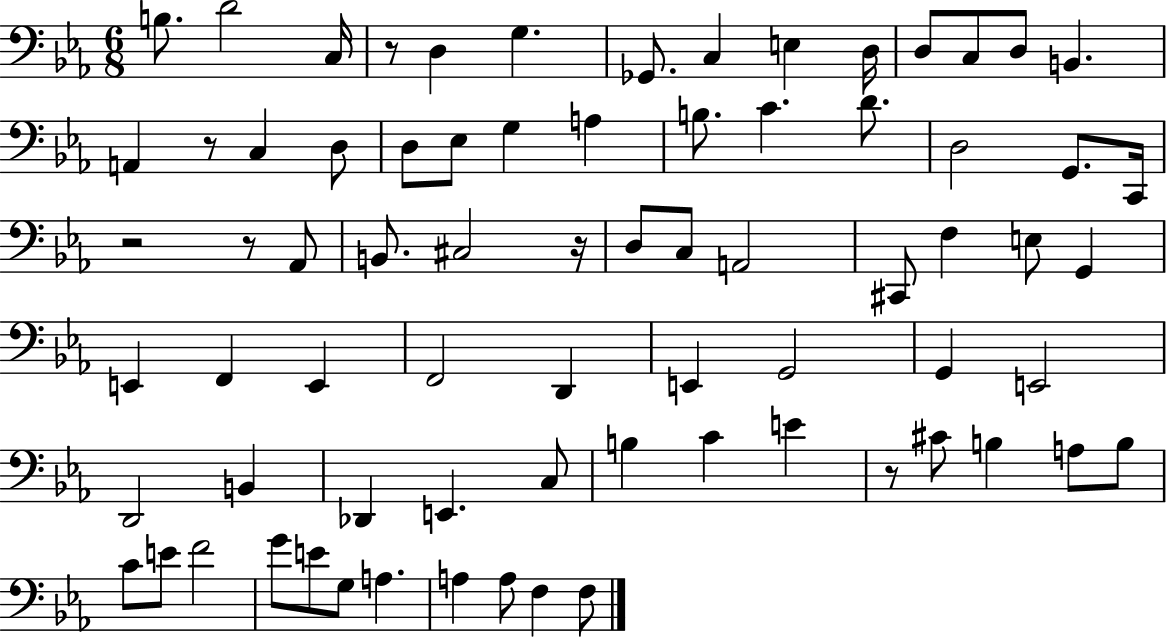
{
  \clef bass
  \numericTimeSignature
  \time 6/8
  \key ees \major
  b8. d'2 c16 | r8 d4 g4. | ges,8. c4 e4 d16 | d8 c8 d8 b,4. | \break a,4 r8 c4 d8 | d8 ees8 g4 a4 | b8. c'4. d'8. | d2 g,8. c,16 | \break r2 r8 aes,8 | b,8. cis2 r16 | d8 c8 a,2 | cis,8 f4 e8 g,4 | \break e,4 f,4 e,4 | f,2 d,4 | e,4 g,2 | g,4 e,2 | \break d,2 b,4 | des,4 e,4. c8 | b4 c'4 e'4 | r8 cis'8 b4 a8 b8 | \break c'8 e'8 f'2 | g'8 e'8 g8 a4. | a4 a8 f4 f8 | \bar "|."
}